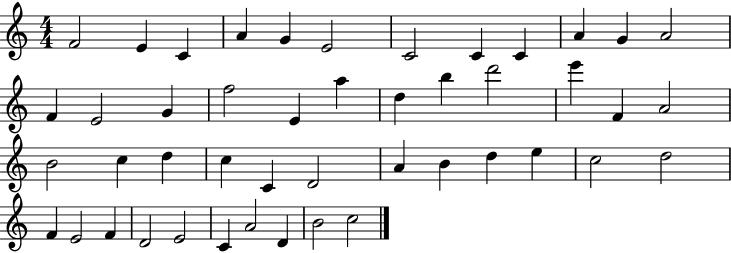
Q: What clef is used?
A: treble